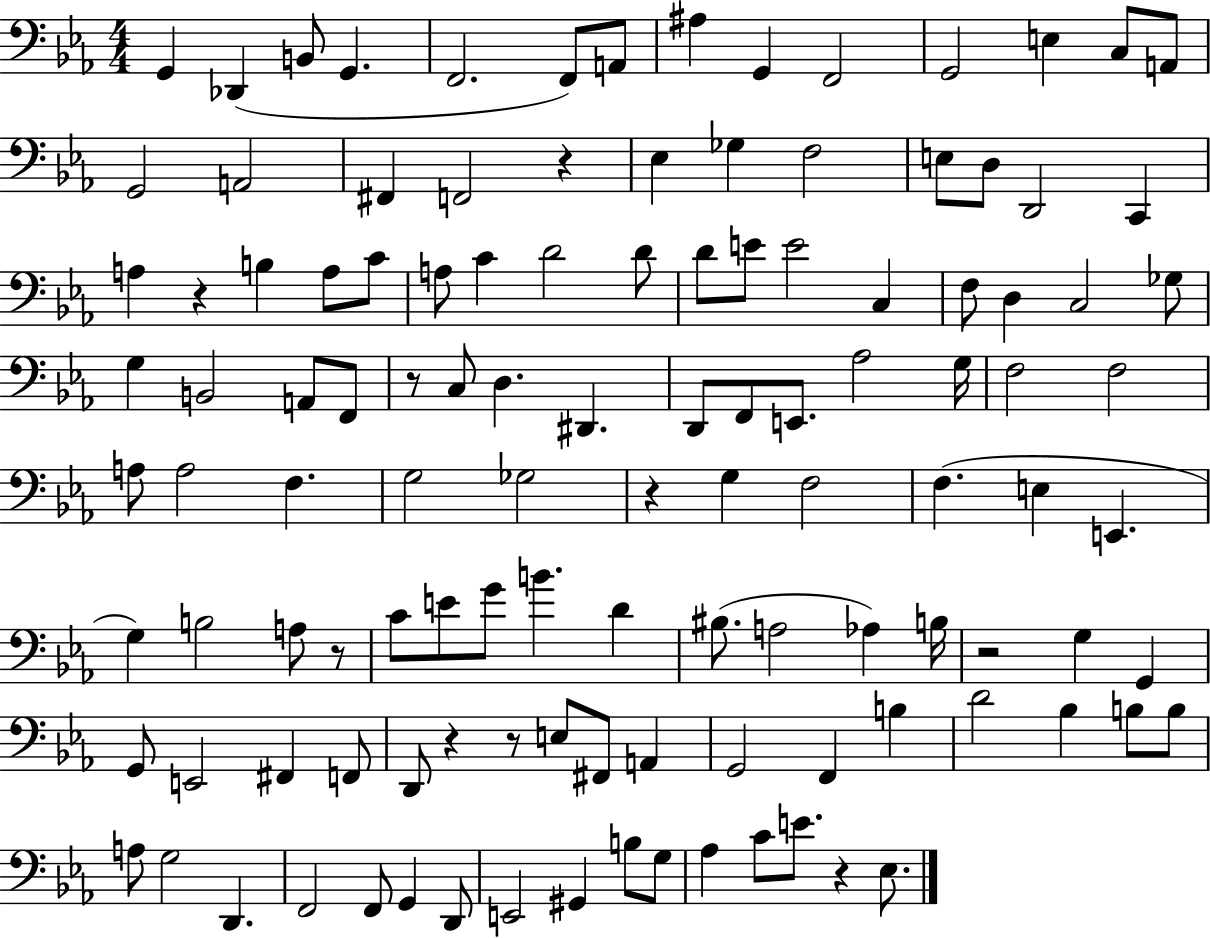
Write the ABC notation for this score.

X:1
T:
M:4/4
L:1/8
K:Eb clef=bass
G,,2 (_D,,2 =B,, G,,3 | F,,6 F,,) =A,, | ^A,2 G,,2 F,,4 | G,,4 =E,2 C, =A,, |
G,,4 =A,,4 | ^F,,2 =F,,4 z2 | E,2 _G,2 F,4 | =E, D, D,,4 C,,2 |
=A,2 z2 =B,2 =A, C | =A, C2 D4 D | D =E =E4 C,2 | F, D,2 C,4 _G, |
G,2 =B,,4 =A,, F,, | z C, D,3 ^D,,3 | D,, F,, =E,,3/2 A,4 G,/2 | F,4 F,4 |
=A, =A,4 F,3 | G,4 _G,4 | z2 G,2 F,4 | (F,3 =E,2 =E,,3 |
G,2) =B,4 =A, z | C =E G =B3 D2 | (^B,3/2 =A,4 _A,2) =B,/2 | z4 G,2 G,,2 |
G,, =E,,4 ^F,,2 =F,, | D,, z2 z =E, ^F,, =A,,2 | G,,4 F,,2 =B,2 | D4 B,2 =B, =B, |
=A, G,4 D,,3 | F,,4 F,, G,,2 D,, | =E,,4 ^G,,2 =B, =G, | A,2 C =E3/2 z2 _E,3/2 |]